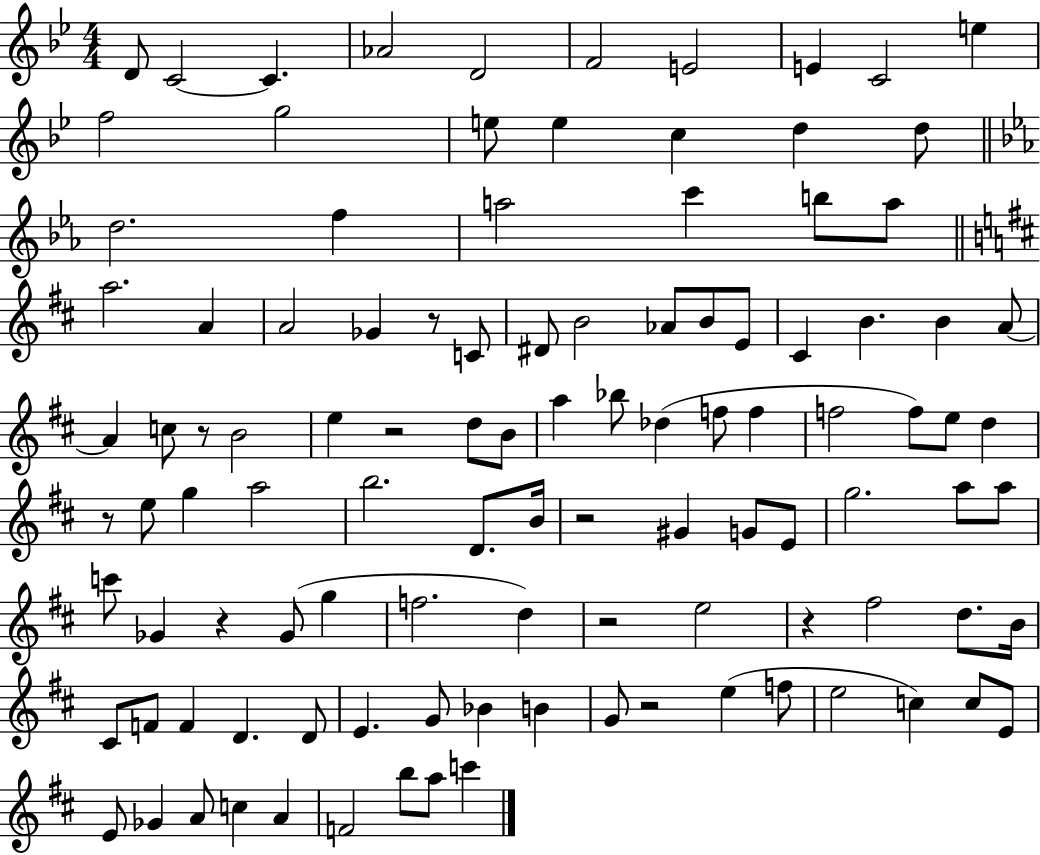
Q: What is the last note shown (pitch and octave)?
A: C6